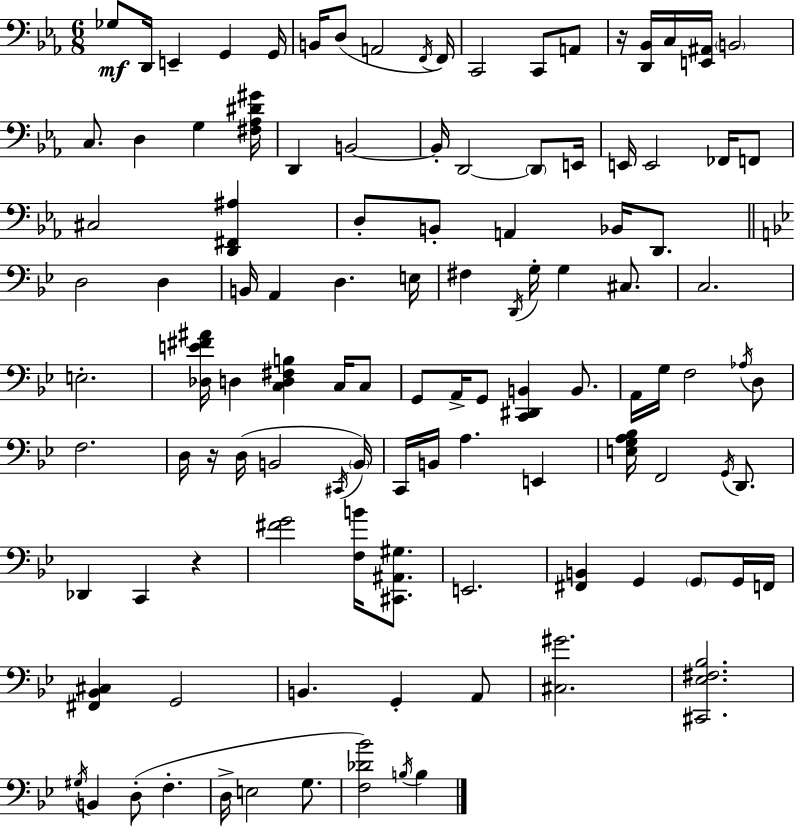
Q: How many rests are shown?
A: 3